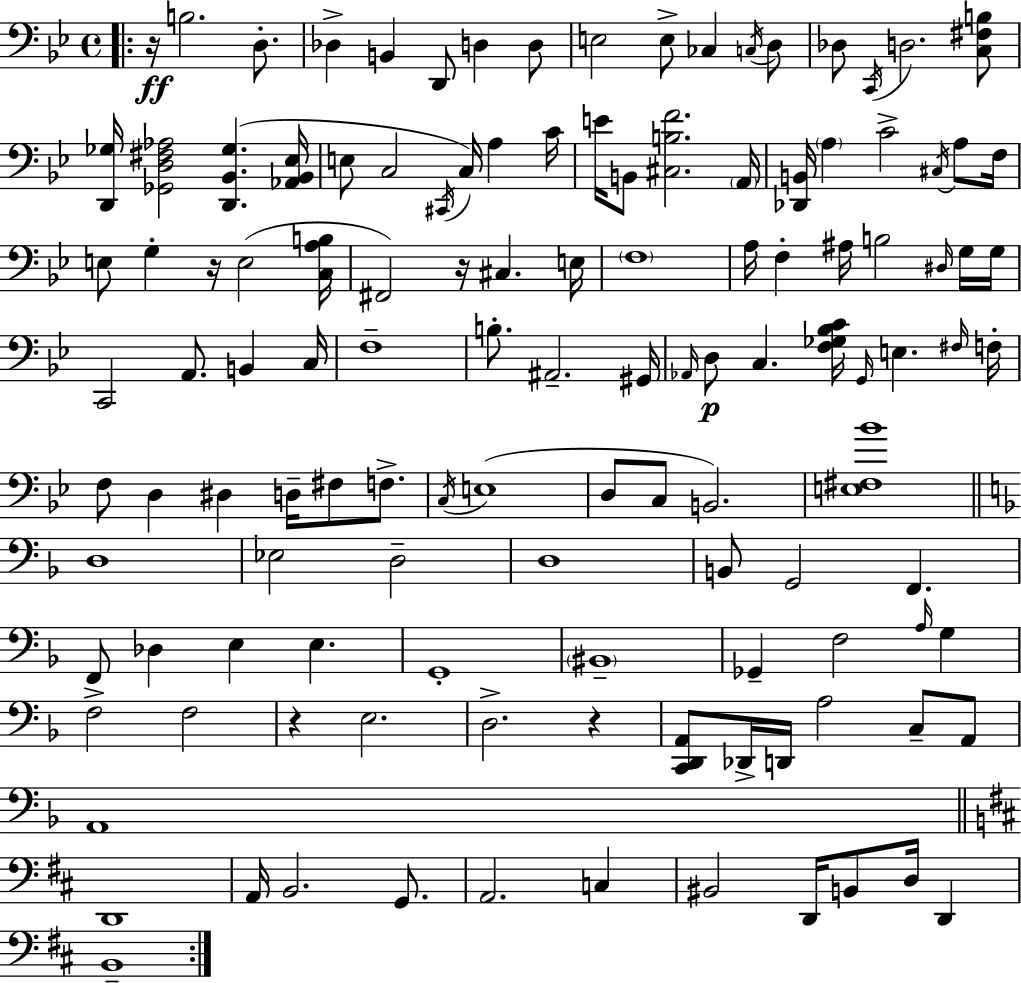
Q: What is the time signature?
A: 4/4